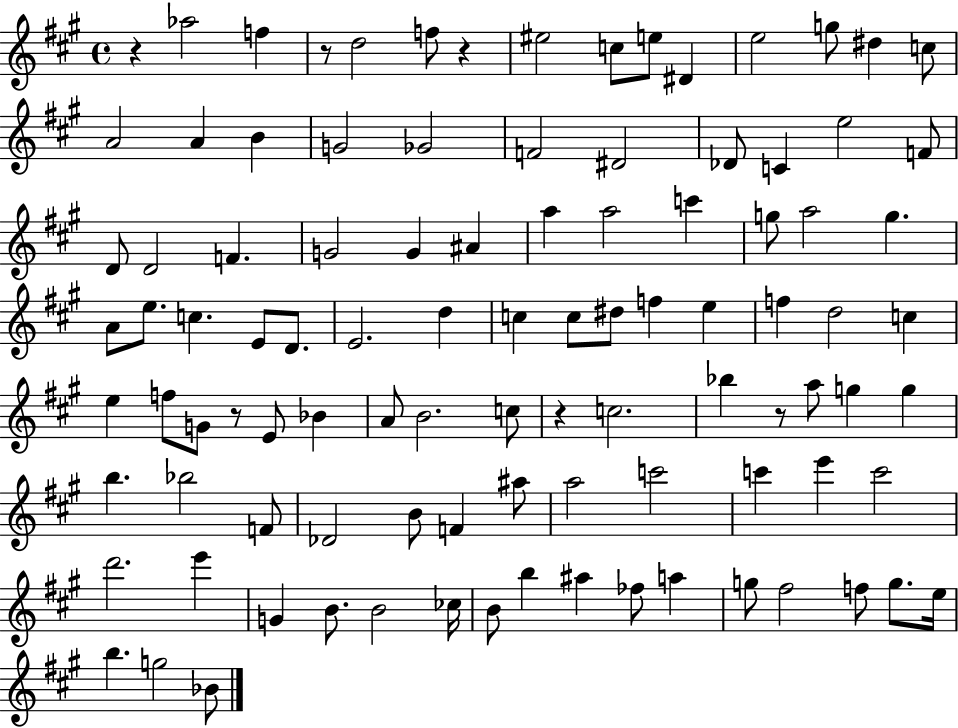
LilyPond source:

{
  \clef treble
  \time 4/4
  \defaultTimeSignature
  \key a \major
  r4 aes''2 f''4 | r8 d''2 f''8 r4 | eis''2 c''8 e''8 dis'4 | e''2 g''8 dis''4 c''8 | \break a'2 a'4 b'4 | g'2 ges'2 | f'2 dis'2 | des'8 c'4 e''2 f'8 | \break d'8 d'2 f'4. | g'2 g'4 ais'4 | a''4 a''2 c'''4 | g''8 a''2 g''4. | \break a'8 e''8. c''4. e'8 d'8. | e'2. d''4 | c''4 c''8 dis''8 f''4 e''4 | f''4 d''2 c''4 | \break e''4 f''8 g'8 r8 e'8 bes'4 | a'8 b'2. c''8 | r4 c''2. | bes''4 r8 a''8 g''4 g''4 | \break b''4. bes''2 f'8 | des'2 b'8 f'4 ais''8 | a''2 c'''2 | c'''4 e'''4 c'''2 | \break d'''2. e'''4 | g'4 b'8. b'2 ces''16 | b'8 b''4 ais''4 fes''8 a''4 | g''8 fis''2 f''8 g''8. e''16 | \break b''4. g''2 bes'8 | \bar "|."
}